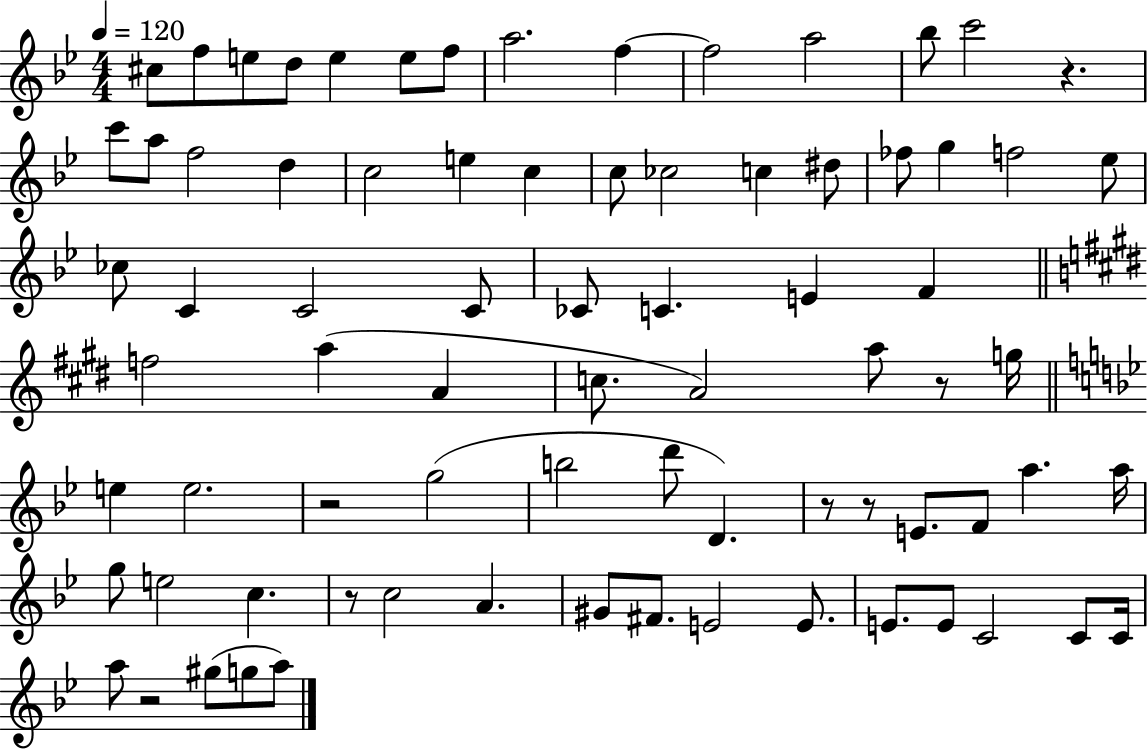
C#5/e F5/e E5/e D5/e E5/q E5/e F5/e A5/h. F5/q F5/h A5/h Bb5/e C6/h R/q. C6/e A5/e F5/h D5/q C5/h E5/q C5/q C5/e Cb5/h C5/q D#5/e Fb5/e G5/q F5/h Eb5/e Cb5/e C4/q C4/h C4/e Cb4/e C4/q. E4/q F4/q F5/h A5/q A4/q C5/e. A4/h A5/e R/e G5/s E5/q E5/h. R/h G5/h B5/h D6/e D4/q. R/e R/e E4/e. F4/e A5/q. A5/s G5/e E5/h C5/q. R/e C5/h A4/q. G#4/e F#4/e. E4/h E4/e. E4/e. E4/e C4/h C4/e C4/s A5/e R/h G#5/e G5/e A5/e